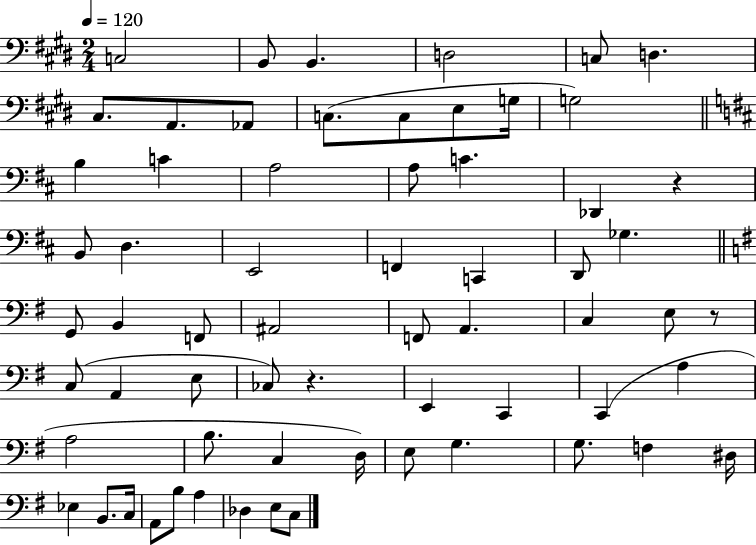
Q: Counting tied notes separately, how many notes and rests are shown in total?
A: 64